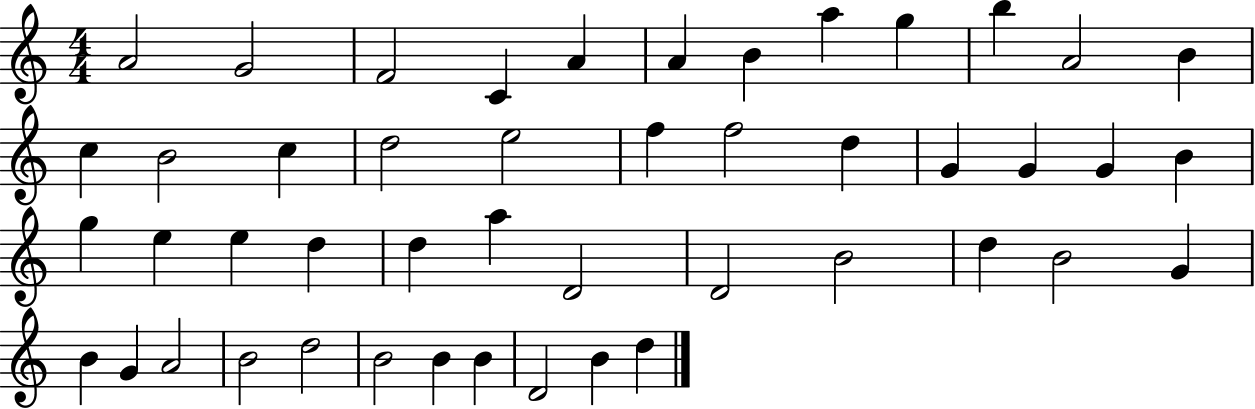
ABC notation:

X:1
T:
M:4/4
L:1/8
K:C
A4 G4 | F4 C2 A2 | A2 B2 a2 g2 | b2 A4 B2 |
c2 B4 c2 | d4 e4 | f2 f4 d2 | G2 G2 G2 B2 |
g2 e2 e2 d2 | d2 a2 D4 | D4 B4 | d2 B4 G2 |
B2 G2 A4 | B4 d4 | B4 B2 B2 | D4 B2 d2 |]